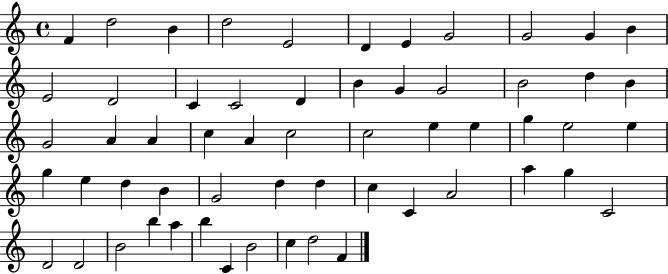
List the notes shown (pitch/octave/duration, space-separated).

F4/q D5/h B4/q D5/h E4/h D4/q E4/q G4/h G4/h G4/q B4/q E4/h D4/h C4/q C4/h D4/q B4/q G4/q G4/h B4/h D5/q B4/q G4/h A4/q A4/q C5/q A4/q C5/h C5/h E5/q E5/q G5/q E5/h E5/q G5/q E5/q D5/q B4/q G4/h D5/q D5/q C5/q C4/q A4/h A5/q G5/q C4/h D4/h D4/h B4/h B5/q A5/q B5/q C4/q B4/h C5/q D5/h F4/q